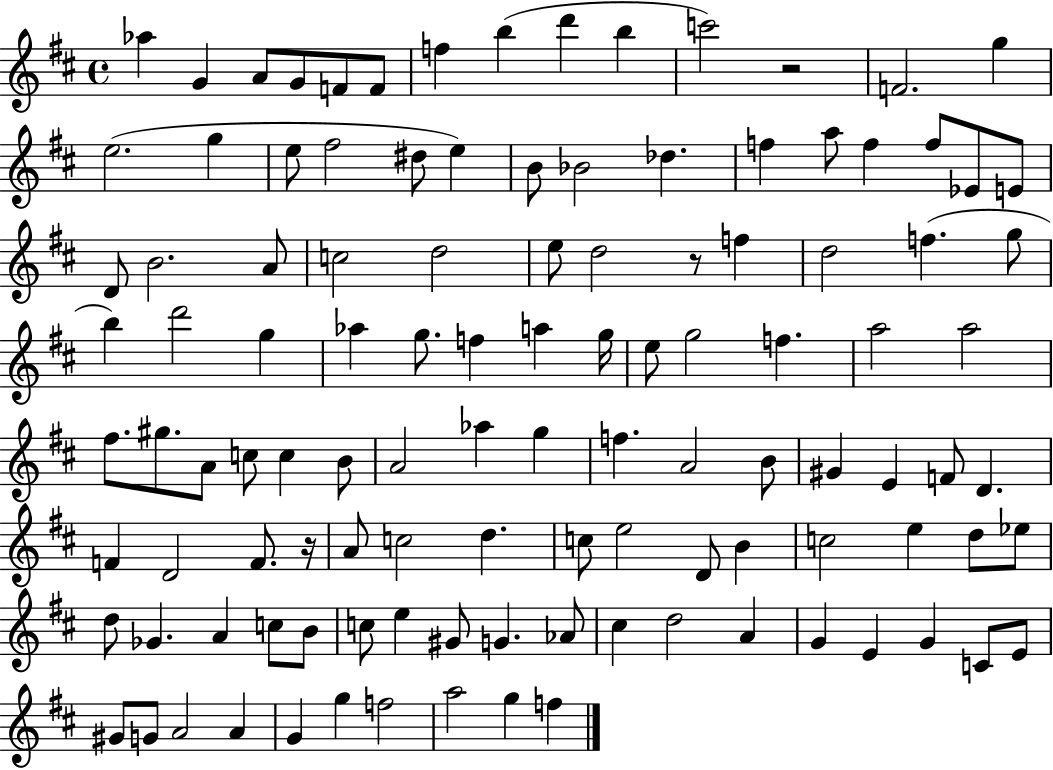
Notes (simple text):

Ab5/q G4/q A4/e G4/e F4/e F4/e F5/q B5/q D6/q B5/q C6/h R/h F4/h. G5/q E5/h. G5/q E5/e F#5/h D#5/e E5/q B4/e Bb4/h Db5/q. F5/q A5/e F5/q F5/e Eb4/e E4/e D4/e B4/h. A4/e C5/h D5/h E5/e D5/h R/e F5/q D5/h F5/q. G5/e B5/q D6/h G5/q Ab5/q G5/e. F5/q A5/q G5/s E5/e G5/h F5/q. A5/h A5/h F#5/e. G#5/e. A4/e C5/e C5/q B4/e A4/h Ab5/q G5/q F5/q. A4/h B4/e G#4/q E4/q F4/e D4/q. F4/q D4/h F4/e. R/s A4/e C5/h D5/q. C5/e E5/h D4/e B4/q C5/h E5/q D5/e Eb5/e D5/e Gb4/q. A4/q C5/e B4/e C5/e E5/q G#4/e G4/q. Ab4/e C#5/q D5/h A4/q G4/q E4/q G4/q C4/e E4/e G#4/e G4/e A4/h A4/q G4/q G5/q F5/h A5/h G5/q F5/q